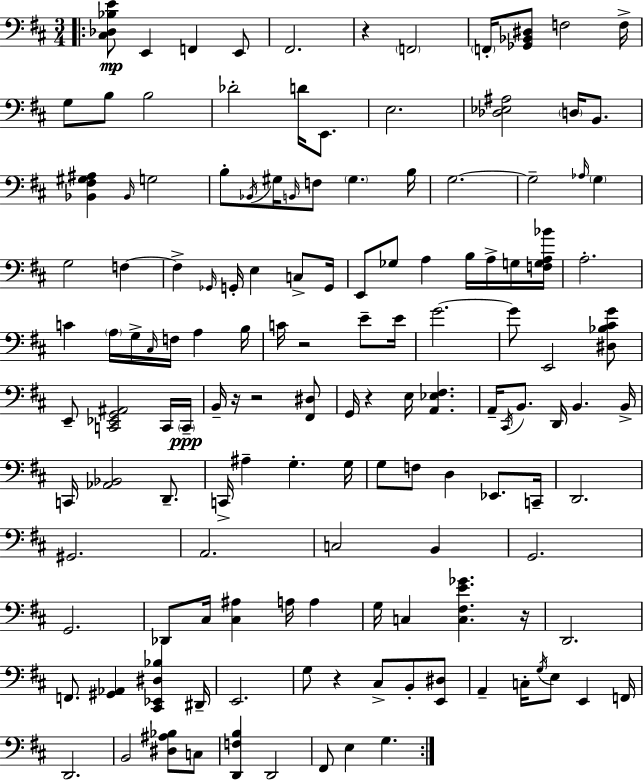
{
  \clef bass
  \numericTimeSignature
  \time 3/4
  \key d \major
  \repeat volta 2 { \bar ".|:" <cis des bes e'>8\mp e,4 f,4 e,8 | fis,2. | r4 \parenthesize f,2 | \parenthesize f,16-. <ges, bes, dis>8 f2 f16-> | \break g8 b8 b2 | des'2-. d'16 e,8. | e2. | <des ees ais>2 \parenthesize d16 b,8. | \break <bes, fis gis ais>4 \grace { bes,16 } g2 | b8-. \acciaccatura { bes,16 } gis16 \grace { b,16 } f8 \parenthesize gis4. b16 | g2.~ | g2-- \grace { aes16 } \parenthesize g4 | \break g2 f4~ | f4-> \grace { ges,16 } g,16-. e4 c8-> g,16 | e,8 ges8 a4 b16 a16-> g16 <f g a bes'>16 | a2.-. | \break c'4 \parenthesize a16 g16-> \grace { cis16 } f16 a4 b16 | c'16 r2 e'8-- e'16 | g'2.~ | g'8 e,2 <dis bes cis' g'>8 | \break e,8-- <c, ees, g, ais,>2 c,16 \parenthesize c,16--\ppp | b,16-- r16 r2 <fis, dis>8 | g,16 r4 e16 <a, ees fis>4. | a,16-- \acciaccatura { cis,16 } b,8. d,16 b,4. b,16-> | \break c,16 <aes, bes,>2 d,8.-- | c,16-> ais4-- g4.-. g16 | g8 f8 d4 ees,8. c,16-- | d,2. | \break gis,2. | a,2. | c2 b,4 | g,2. | \break g,2. | des,8 cis16 <cis ais>4 a16 a4 | g16 c4 <c fis e' ges'>4. r16 | d,2. | \break f,8. <gis, aes,>4 <cis, ees, dis bes>4 dis,16-- | e,2. | g8 r4 cis8-> b,8-. <e, dis>8 | a,4-- c16-. \acciaccatura { g16 } e8 e,4 f,16 | \break d,2. | b,2 <dis ais bes>8 c8 | <d, f b>4 d,2 | fis,8 e4 g4. | \break }
}